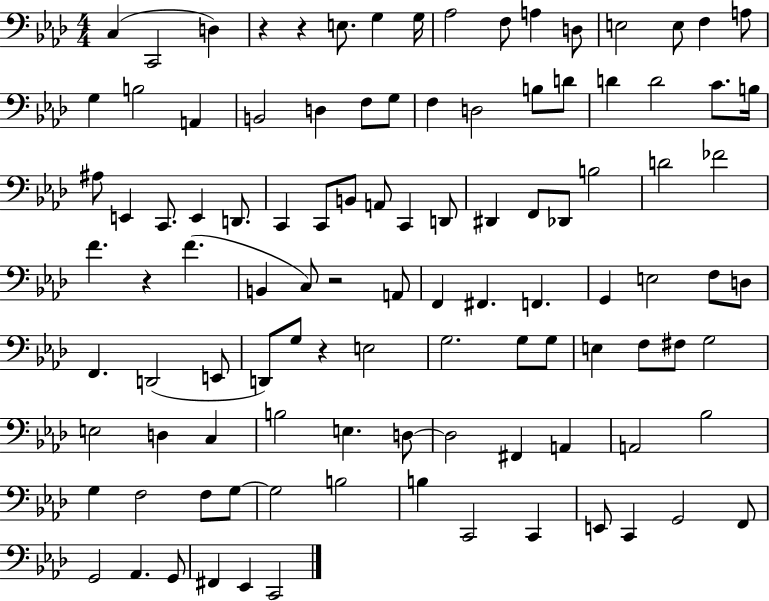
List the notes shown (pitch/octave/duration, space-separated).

C3/q C2/h D3/q R/q R/q E3/e. G3/q G3/s Ab3/h F3/e A3/q D3/e E3/h E3/e F3/q A3/e G3/q B3/h A2/q B2/h D3/q F3/e G3/e F3/q D3/h B3/e D4/e D4/q D4/h C4/e. B3/s A#3/e E2/q C2/e. E2/q D2/e. C2/q C2/e B2/e A2/e C2/q D2/e D#2/q F2/e Db2/e B3/h D4/h Fb4/h F4/q. R/q F4/q. B2/q C3/e R/h A2/e F2/q F#2/q. F2/q. G2/q E3/h F3/e D3/e F2/q. D2/h E2/e D2/e G3/e R/q E3/h G3/h. G3/e G3/e E3/q F3/e F#3/e G3/h E3/h D3/q C3/q B3/h E3/q. D3/e D3/h F#2/q A2/q A2/h Bb3/h G3/q F3/h F3/e G3/e G3/h B3/h B3/q C2/h C2/q E2/e C2/q G2/h F2/e G2/h Ab2/q. G2/e F#2/q Eb2/q C2/h